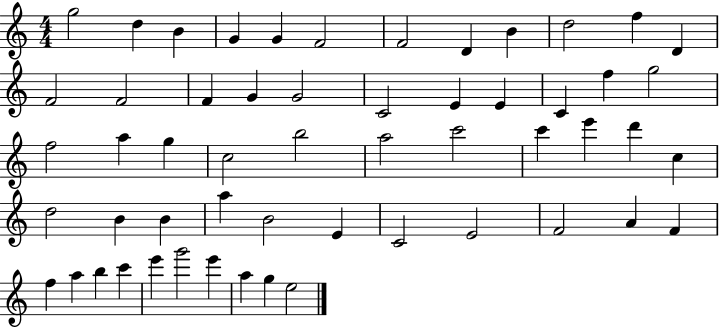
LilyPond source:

{
  \clef treble
  \numericTimeSignature
  \time 4/4
  \key c \major
  g''2 d''4 b'4 | g'4 g'4 f'2 | f'2 d'4 b'4 | d''2 f''4 d'4 | \break f'2 f'2 | f'4 g'4 g'2 | c'2 e'4 e'4 | c'4 f''4 g''2 | \break f''2 a''4 g''4 | c''2 b''2 | a''2 c'''2 | c'''4 e'''4 d'''4 c''4 | \break d''2 b'4 b'4 | a''4 b'2 e'4 | c'2 e'2 | f'2 a'4 f'4 | \break f''4 a''4 b''4 c'''4 | e'''4 g'''2 e'''4 | a''4 g''4 e''2 | \bar "|."
}